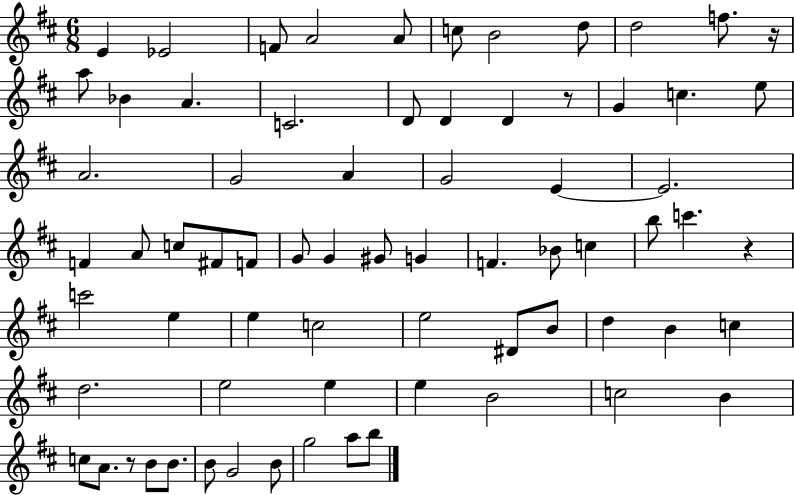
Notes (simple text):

E4/q Eb4/h F4/e A4/h A4/e C5/e B4/h D5/e D5/h F5/e. R/s A5/e Bb4/q A4/q. C4/h. D4/e D4/q D4/q R/e G4/q C5/q. E5/e A4/h. G4/h A4/q G4/h E4/q E4/h. F4/q A4/e C5/e F#4/e F4/e G4/e G4/q G#4/e G4/q F4/q. Bb4/e C5/q B5/e C6/q. R/q C6/h E5/q E5/q C5/h E5/h D#4/e B4/e D5/q B4/q C5/q D5/h. E5/h E5/q E5/q B4/h C5/h B4/q C5/e A4/e. R/e B4/e B4/e. B4/e G4/h B4/e G5/h A5/e B5/e